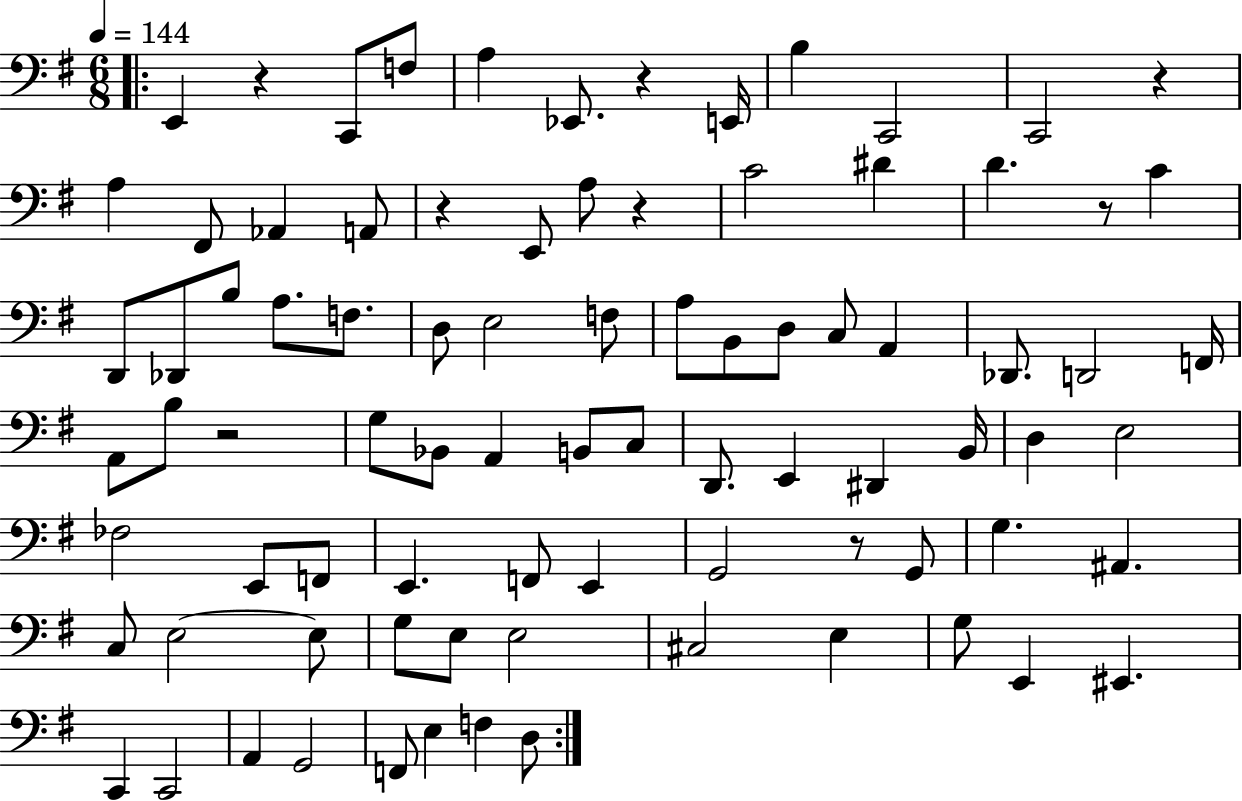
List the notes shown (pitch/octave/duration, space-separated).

E2/q R/q C2/e F3/e A3/q Eb2/e. R/q E2/s B3/q C2/h C2/h R/q A3/q F#2/e Ab2/q A2/e R/q E2/e A3/e R/q C4/h D#4/q D4/q. R/e C4/q D2/e Db2/e B3/e A3/e. F3/e. D3/e E3/h F3/e A3/e B2/e D3/e C3/e A2/q Db2/e. D2/h F2/s A2/e B3/e R/h G3/e Bb2/e A2/q B2/e C3/e D2/e. E2/q D#2/q B2/s D3/q E3/h Fb3/h E2/e F2/e E2/q. F2/e E2/q G2/h R/e G2/e G3/q. A#2/q. C3/e E3/h E3/e G3/e E3/e E3/h C#3/h E3/q G3/e E2/q E#2/q. C2/q C2/h A2/q G2/h F2/e E3/q F3/q D3/e